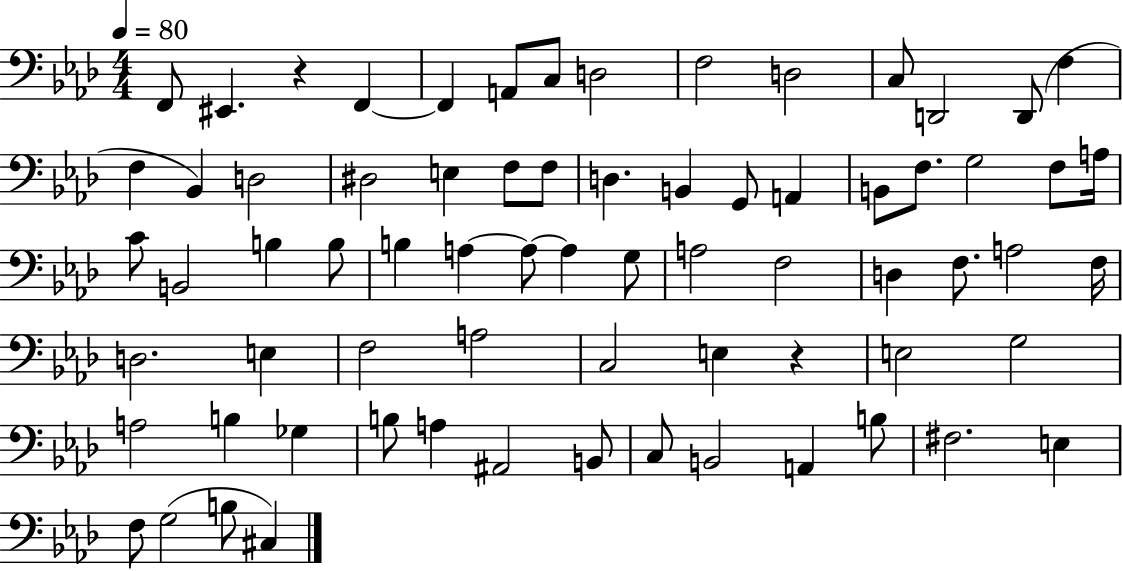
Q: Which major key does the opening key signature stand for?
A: Ab major